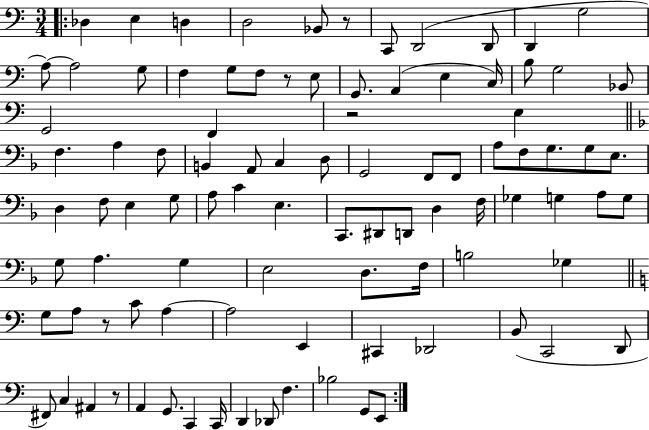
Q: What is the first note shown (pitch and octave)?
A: Db3